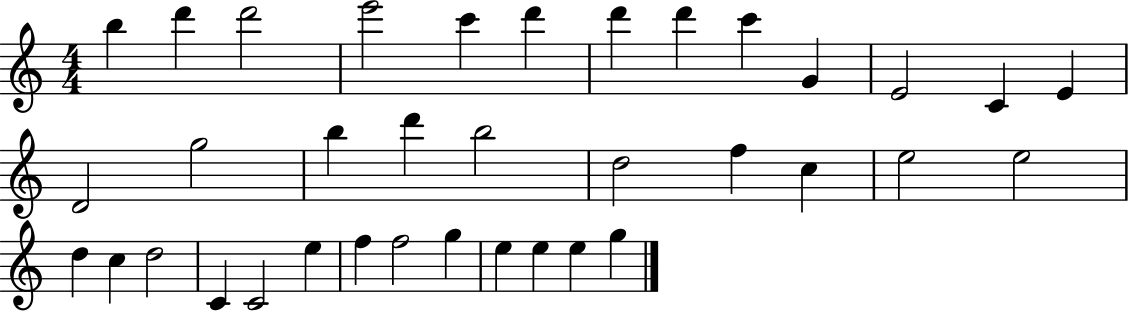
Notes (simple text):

B5/q D6/q D6/h E6/h C6/q D6/q D6/q D6/q C6/q G4/q E4/h C4/q E4/q D4/h G5/h B5/q D6/q B5/h D5/h F5/q C5/q E5/h E5/h D5/q C5/q D5/h C4/q C4/h E5/q F5/q F5/h G5/q E5/q E5/q E5/q G5/q